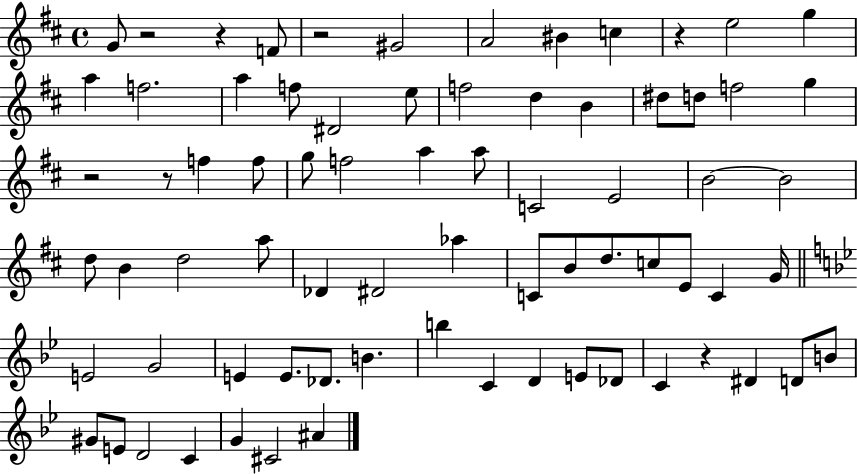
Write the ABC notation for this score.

X:1
T:
M:C
L:1/8
K:D
G z4 z2 =F | z4 ^G4 | A4 ^B2 =c2 | z2 e4 g2 |
a2 =f6 | a2 =f ^D4 e | =f4 d2 B2 | ^d =d =f4 g2 |
z4 z =f2 =f | g =f4 a2 a | =C4 E4 | B4- B4 |
d B2 d4 a | _D2 ^D4 _a2 | =C B d3/2 =c E =C2 G/2 ||
K:Bb
=E4 G4 | =E2 =E3/2 _D3/2 =B3 | =b2 C2 D2 =E _D | C2 z2 ^D2 =D =B |
^G =E D4 C2 | G2 ^C4 ^A2 |]